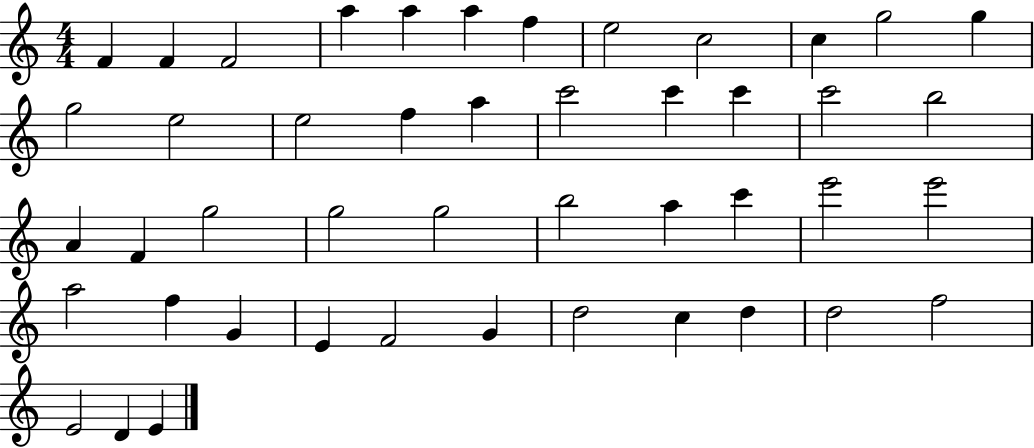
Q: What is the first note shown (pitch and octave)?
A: F4